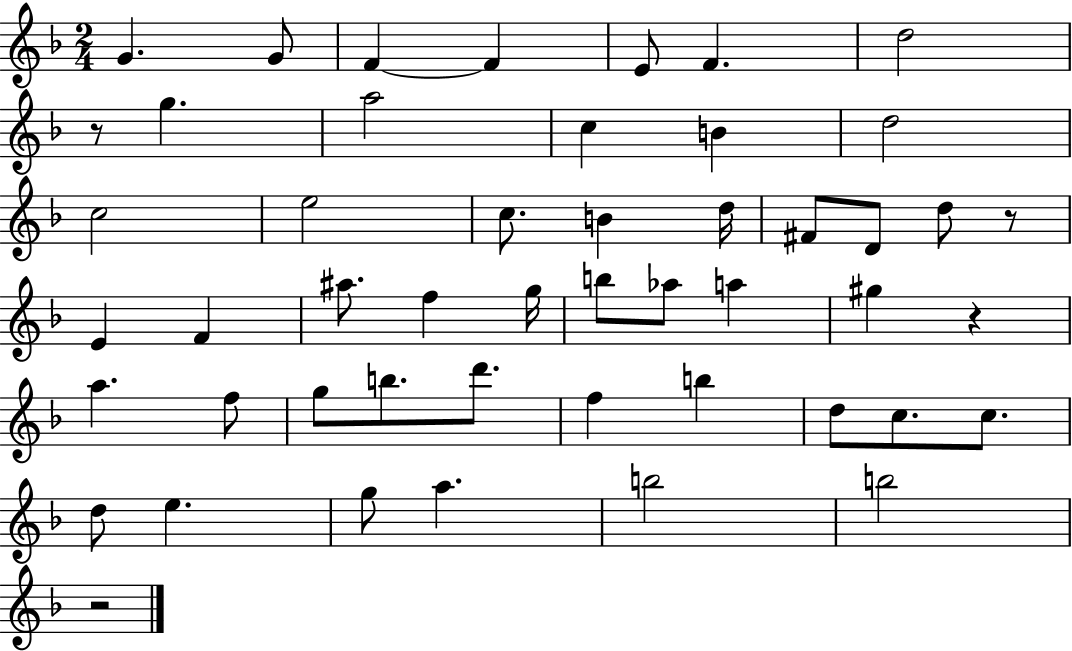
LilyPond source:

{
  \clef treble
  \numericTimeSignature
  \time 2/4
  \key f \major
  g'4. g'8 | f'4~ f'4 | e'8 f'4. | d''2 | \break r8 g''4. | a''2 | c''4 b'4 | d''2 | \break c''2 | e''2 | c''8. b'4 d''16 | fis'8 d'8 d''8 r8 | \break e'4 f'4 | ais''8. f''4 g''16 | b''8 aes''8 a''4 | gis''4 r4 | \break a''4. f''8 | g''8 b''8. d'''8. | f''4 b''4 | d''8 c''8. c''8. | \break d''8 e''4. | g''8 a''4. | b''2 | b''2 | \break r2 | \bar "|."
}